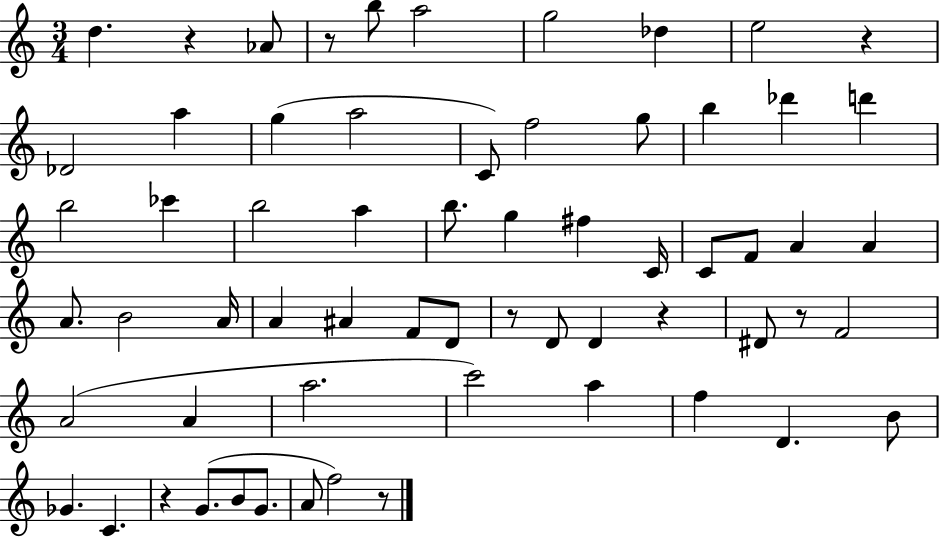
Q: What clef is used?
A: treble